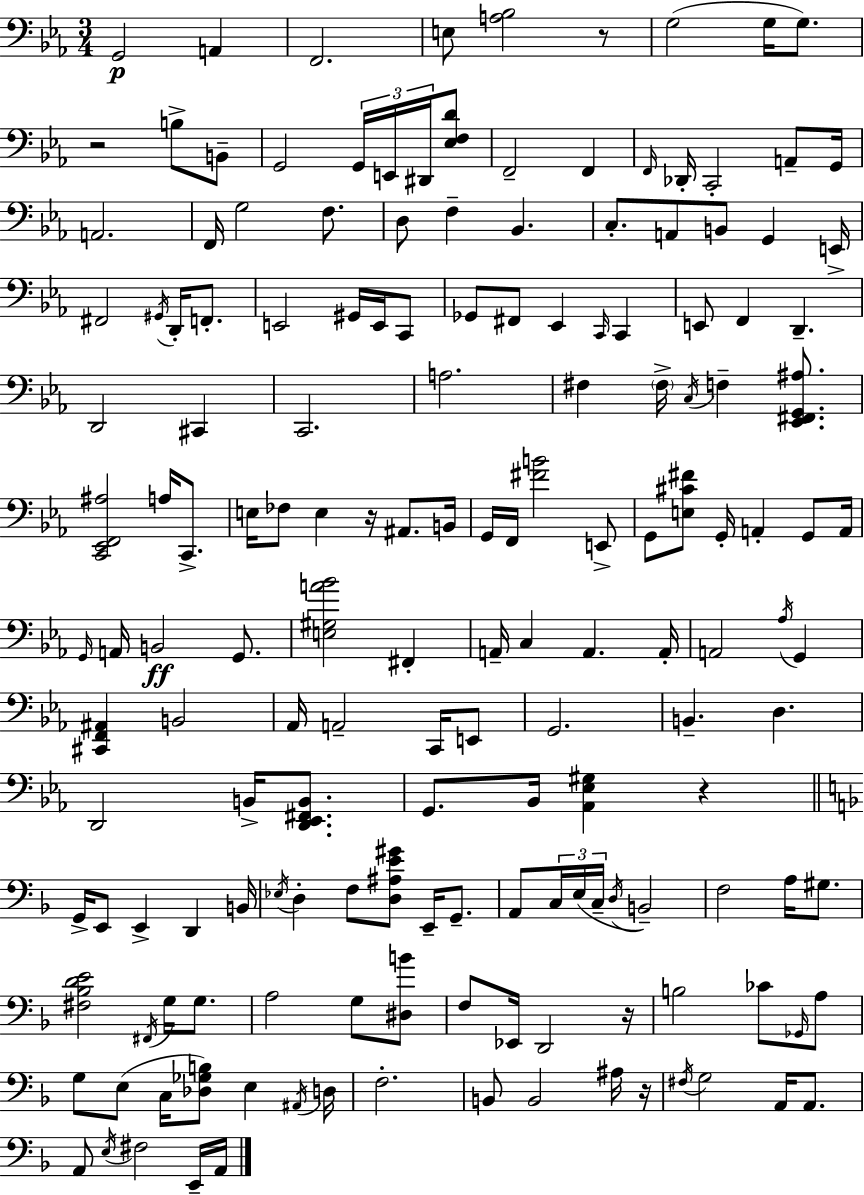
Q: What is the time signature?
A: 3/4